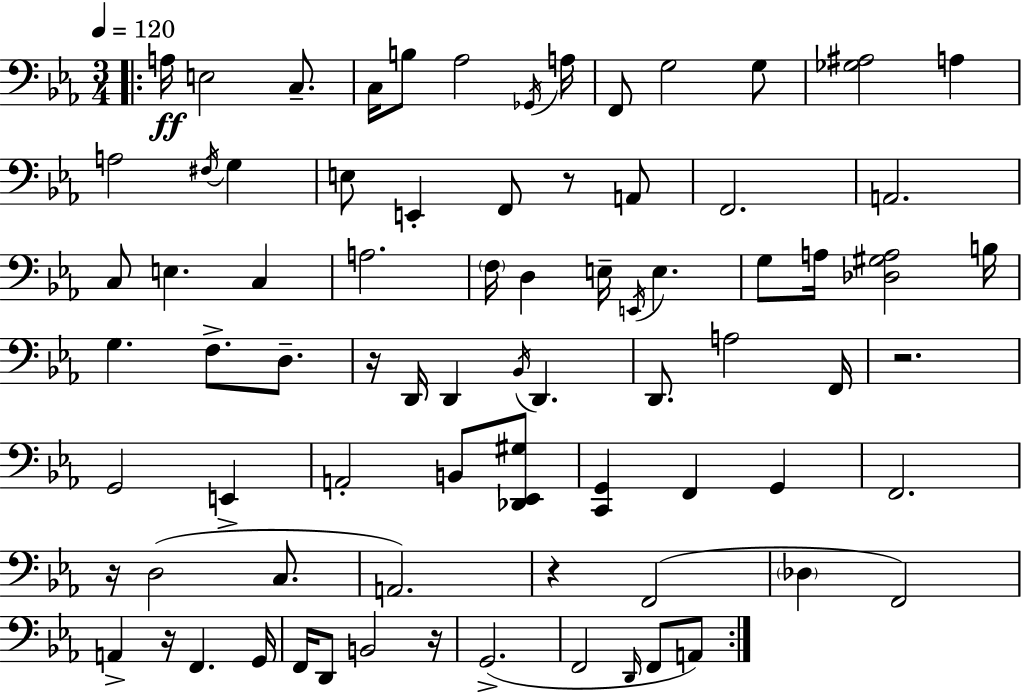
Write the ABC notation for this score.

X:1
T:
M:3/4
L:1/8
Q:1/4=120
K:Cm clef=bass
|: !ff!=A,/2 =E,4 !tenuto!C,3/2 | C,/2 =B, A,4 {/_G,,/2} =A,/2 | F,, G,4 G, | [_G,^A,]4 =A,2 |
=A,4 {/^F,/2} G,2 | =E, .=E,,2 F,, z =A,, | F,,6 | =A,,6 |
C, =E,3 C,2 | =A,6 | F,/2 D,2 !tenuto!=E,/2 {/=E,,/2} =E,3 | G, =A,/2 [_D,^G,=A,]4 =B,/2 |
G,3 !accent!F,3/2 !tenuto!D,3/2 | z/2 D,,/2 D,,2 {/B,,/2} D,,3 | D,,3/2 =A,4 F,,/2 | z6 |
G,,4 !accent!=E,,2 | .=A,,4 =B,, [_D,,E,,^G,] | [C,,G,,]2 F,,2 G,,2 | F,,6 |
z/2 (D,4 C,3/2 | =A,,6) | z2 (F,,4 | _D,2 F,,4) |
!accent!=A,,2 z/2 F,,3 G,,/2 | F,,/2 D,, =B,,4 z/2 | (!accent!G,,6 | F,,4 {D,,/2} F,, =A,,) :|